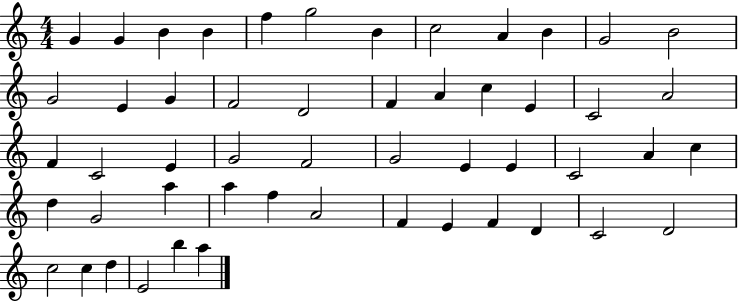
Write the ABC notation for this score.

X:1
T:
M:4/4
L:1/8
K:C
G2 G2 B2 B2 | f2 g4 B2 | c4 A2 B2 | G4 B4 |
G4 E2 G2 | F4 D4 | F2 A2 c2 E2 | C4 A4 |
F2 C4 E2 | G4 F4 | G4 E2 E2 | C4 A2 c2 |
d2 G4 a2 | a2 f2 A4 | F2 E2 F2 D2 | C4 D4 |
c4 c2 d2 | E4 b2 a2 |]